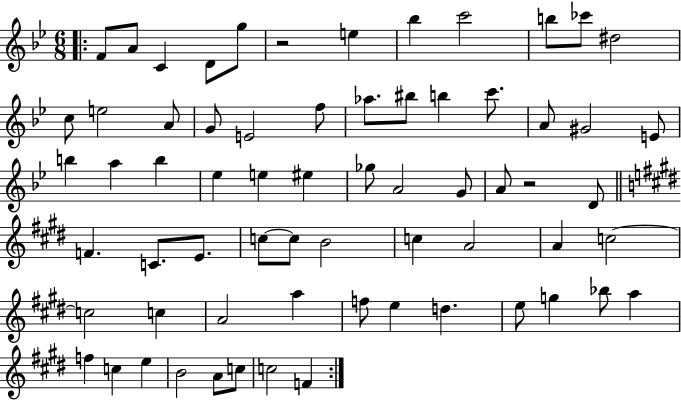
{
  \clef treble
  \numericTimeSignature
  \time 6/8
  \key bes \major
  \repeat volta 2 { \bar ".|:" f'8 a'8 c'4 d'8 g''8 | r2 e''4 | bes''4 c'''2 | b''8 ces'''8 dis''2 | \break c''8 e''2 a'8 | g'8 e'2 f''8 | aes''8. bis''8 b''4 c'''8. | a'8 gis'2 e'8 | \break b''4 a''4 b''4 | ees''4 e''4 eis''4 | ges''8 a'2 g'8 | a'8 r2 d'8 | \break \bar "||" \break \key e \major f'4. c'8. e'8. | c''8~ c''8 b'2 | c''4 a'2 | a'4 c''2~ | \break c''2 c''4 | a'2 a''4 | f''8 e''4 d''4. | e''8 g''4 bes''8 a''4 | \break f''4 c''4 e''4 | b'2 a'8 c''8 | c''2 f'4 | }
}